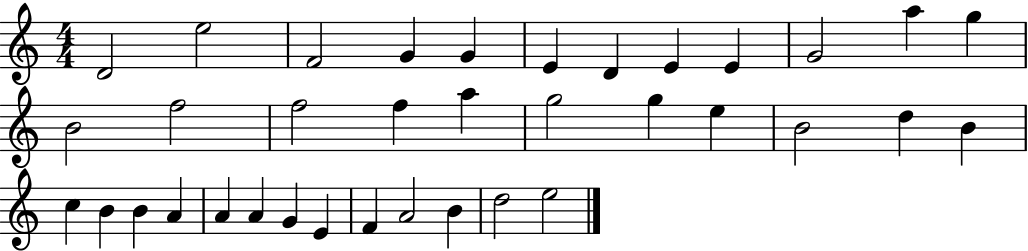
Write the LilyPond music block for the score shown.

{
  \clef treble
  \numericTimeSignature
  \time 4/4
  \key c \major
  d'2 e''2 | f'2 g'4 g'4 | e'4 d'4 e'4 e'4 | g'2 a''4 g''4 | \break b'2 f''2 | f''2 f''4 a''4 | g''2 g''4 e''4 | b'2 d''4 b'4 | \break c''4 b'4 b'4 a'4 | a'4 a'4 g'4 e'4 | f'4 a'2 b'4 | d''2 e''2 | \break \bar "|."
}